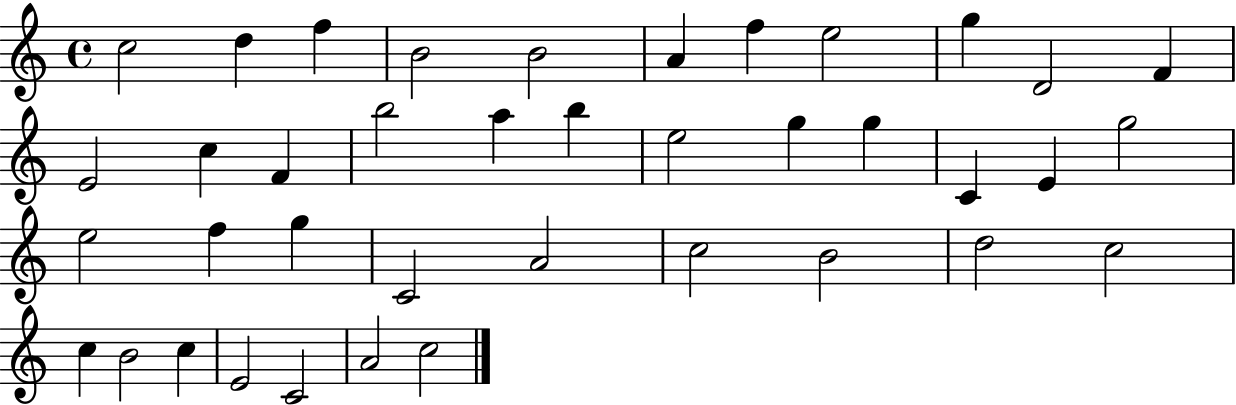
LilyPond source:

{
  \clef treble
  \time 4/4
  \defaultTimeSignature
  \key c \major
  c''2 d''4 f''4 | b'2 b'2 | a'4 f''4 e''2 | g''4 d'2 f'4 | \break e'2 c''4 f'4 | b''2 a''4 b''4 | e''2 g''4 g''4 | c'4 e'4 g''2 | \break e''2 f''4 g''4 | c'2 a'2 | c''2 b'2 | d''2 c''2 | \break c''4 b'2 c''4 | e'2 c'2 | a'2 c''2 | \bar "|."
}